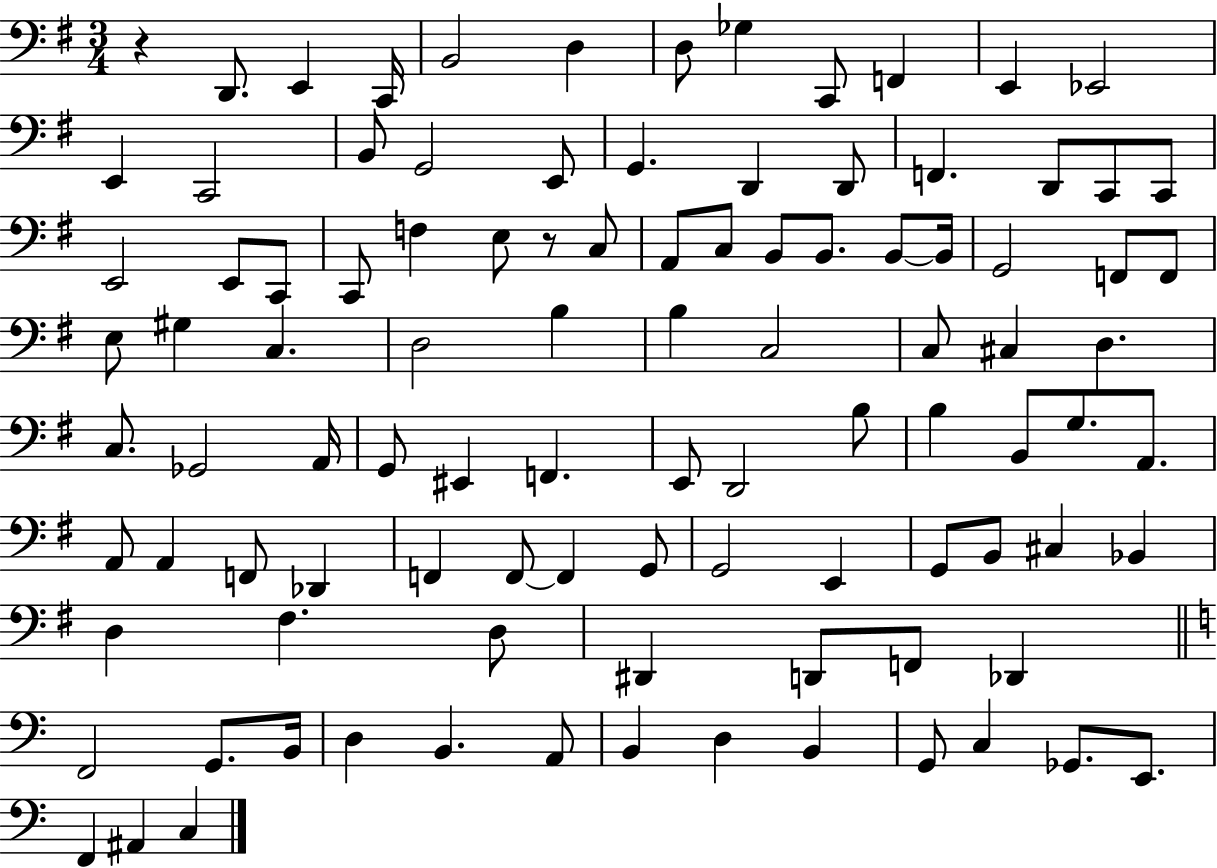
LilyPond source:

{
  \clef bass
  \numericTimeSignature
  \time 3/4
  \key g \major
  r4 d,8. e,4 c,16 | b,2 d4 | d8 ges4 c,8 f,4 | e,4 ees,2 | \break e,4 c,2 | b,8 g,2 e,8 | g,4. d,4 d,8 | f,4. d,8 c,8 c,8 | \break e,2 e,8 c,8 | c,8 f4 e8 r8 c8 | a,8 c8 b,8 b,8. b,8~ b,16 | g,2 f,8 f,8 | \break e8 gis4 c4. | d2 b4 | b4 c2 | c8 cis4 d4. | \break c8. ges,2 a,16 | g,8 eis,4 f,4. | e,8 d,2 b8 | b4 b,8 g8. a,8. | \break a,8 a,4 f,8 des,4 | f,4 f,8~ f,4 g,8 | g,2 e,4 | g,8 b,8 cis4 bes,4 | \break d4 fis4. d8 | dis,4 d,8 f,8 des,4 | \bar "||" \break \key c \major f,2 g,8. b,16 | d4 b,4. a,8 | b,4 d4 b,4 | g,8 c4 ges,8. e,8. | \break f,4 ais,4 c4 | \bar "|."
}